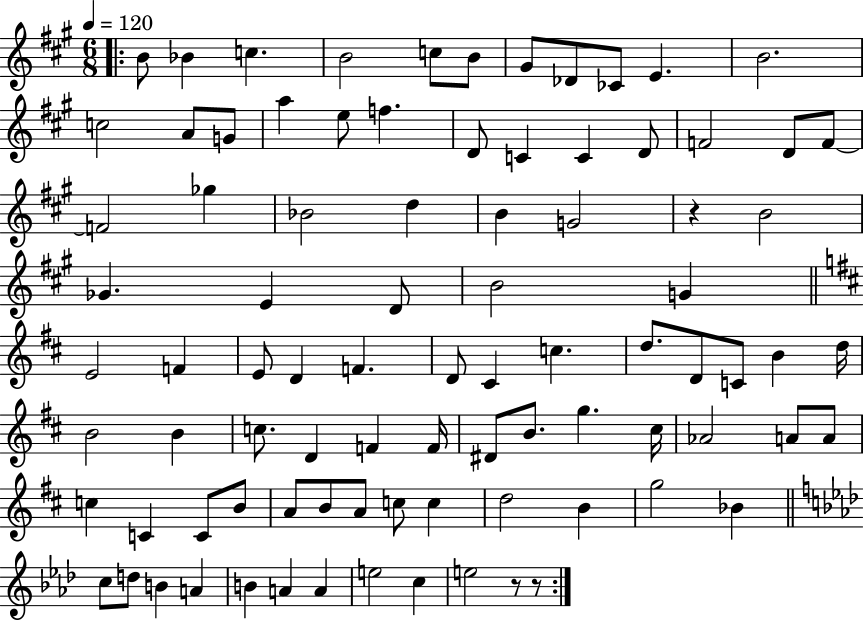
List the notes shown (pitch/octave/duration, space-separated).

B4/e Bb4/q C5/q. B4/h C5/e B4/e G#4/e Db4/e Cb4/e E4/q. B4/h. C5/h A4/e G4/e A5/q E5/e F5/q. D4/e C4/q C4/q D4/e F4/h D4/e F4/e F4/h Gb5/q Bb4/h D5/q B4/q G4/h R/q B4/h Gb4/q. E4/q D4/e B4/h G4/q E4/h F4/q E4/e D4/q F4/q. D4/e C#4/q C5/q. D5/e. D4/e C4/e B4/q D5/s B4/h B4/q C5/e. D4/q F4/q F4/s D#4/e B4/e. G5/q. C#5/s Ab4/h A4/e A4/e C5/q C4/q C4/e B4/e A4/e B4/e A4/e C5/e C5/q D5/h B4/q G5/h Bb4/q C5/e D5/e B4/q A4/q B4/q A4/q A4/q E5/h C5/q E5/h R/e R/e